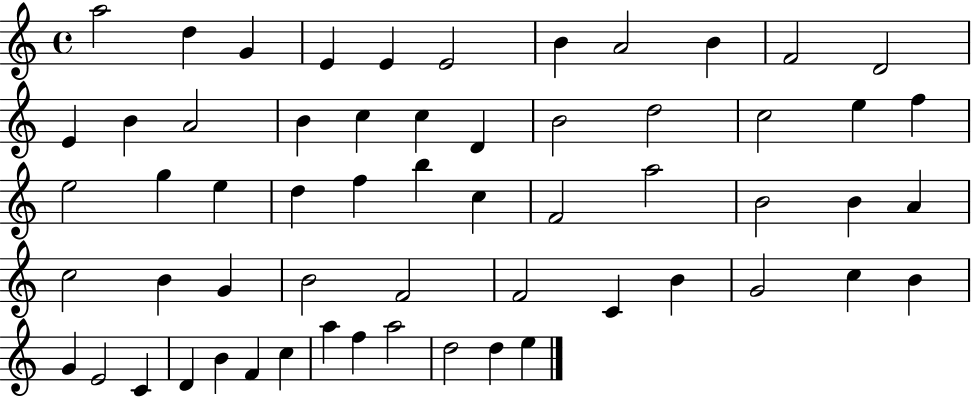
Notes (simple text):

A5/h D5/q G4/q E4/q E4/q E4/h B4/q A4/h B4/q F4/h D4/h E4/q B4/q A4/h B4/q C5/q C5/q D4/q B4/h D5/h C5/h E5/q F5/q E5/h G5/q E5/q D5/q F5/q B5/q C5/q F4/h A5/h B4/h B4/q A4/q C5/h B4/q G4/q B4/h F4/h F4/h C4/q B4/q G4/h C5/q B4/q G4/q E4/h C4/q D4/q B4/q F4/q C5/q A5/q F5/q A5/h D5/h D5/q E5/q